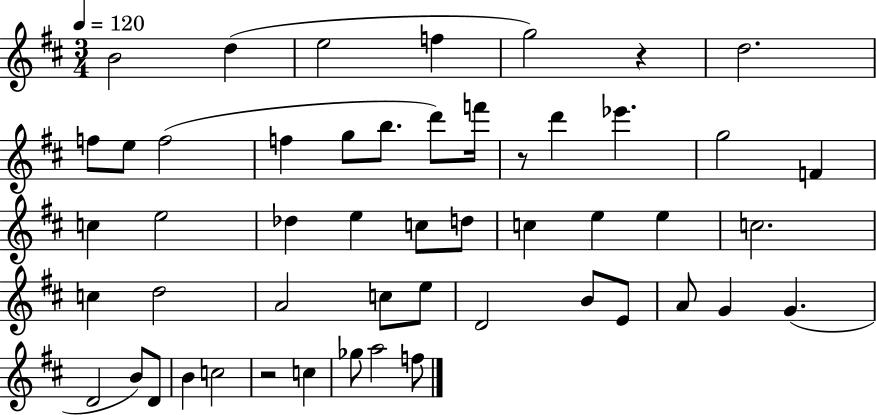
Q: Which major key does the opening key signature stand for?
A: D major